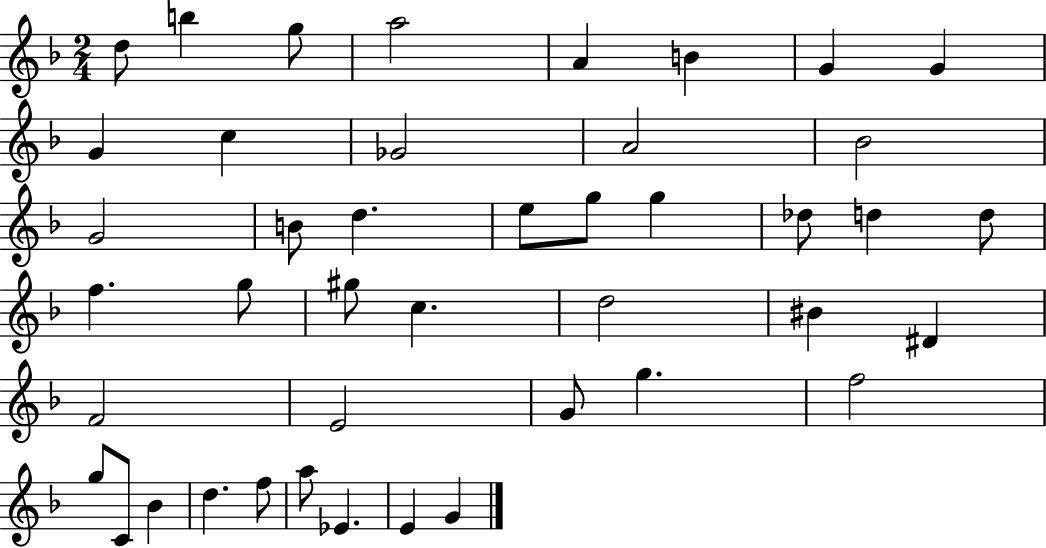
X:1
T:
M:2/4
L:1/8
K:F
d =b2 g | a4 | A2 =B2 | G2 G2 |
G2 c2 | _G4 | A4 | B4 |
G4 | =B d3 | e g g2 | _d =d2 =d |
f3 g | ^g c3 | d4 | ^B2 ^D2 |
F4 | E4 | G g3 | f4 |
g C B2 | d3 f | a _E3 | E2 G2 |]